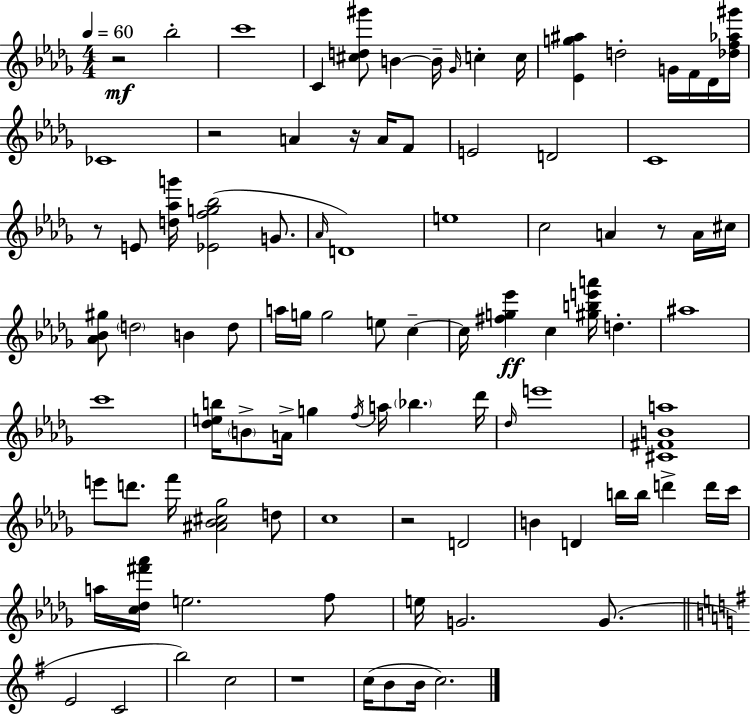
X:1
T:
M:4/4
L:1/8
Q:1/4=60
K:Bbm
!mf!z4 .b4 | c'8 | C2 [^c=d^g'] =B2- !tenuto!=B/2 {_G/2} .=c2 =c/2 | [E=g^a]2 .=d4 =G/2 F/2 _D/2 [_df_a^g']/2 |
_C8 | z4 =A2 z/2 =A/2 F | =E4 =D4 | C8 |
z =E [=da=g']/2 ([_Ef=gb]4 =G3/2 | {A/2} =D8) | =e8 | c4 =A2 z =A/2 ^c/2 |
[AB^g] =d4 =B2 =d | =a/2 =g/2 =g4 =e !tenuto!c2- | c/2 !ff![^f=ge']2 c2 [^g=b=e'=a']/2 .=d3 | ^a8 |
c'8 | [d=e=b]/2 !accent!=B !accent!=A/2 =g2 {/f/2} =a/2 _b3 d'/2 | {d/2} =e'8 | [^C^F=B=a]8 |
=e' =d'3/2 f'/2 [^AB^cg]4 =d | c8 | z4 =D4 | =B2 =D2 =b/2 =b/2 !accent!=d'2 =d'/2 c'/2 |
=a/2 [cd^f'_a']/2 =e6 =f | =e/2 =G6 (=G3/2 ||
K:G
E4 C4 | b4) c4 | z8 | (c/2 B B/2 c6) |]